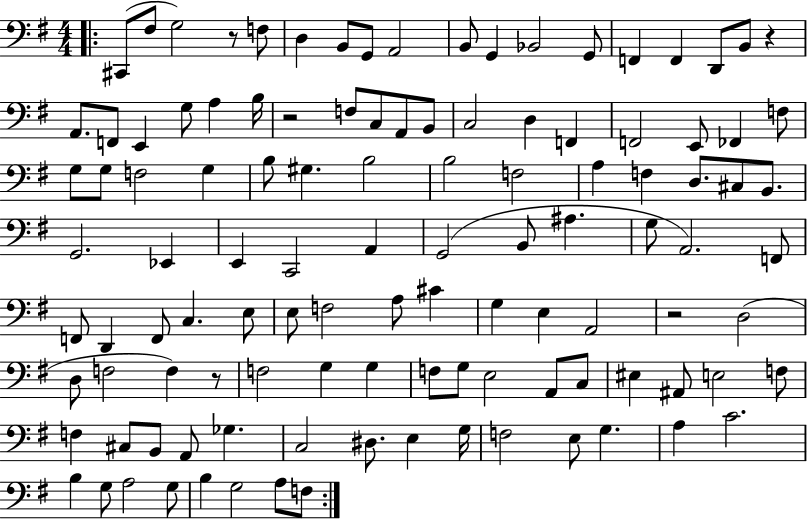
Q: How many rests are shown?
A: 5